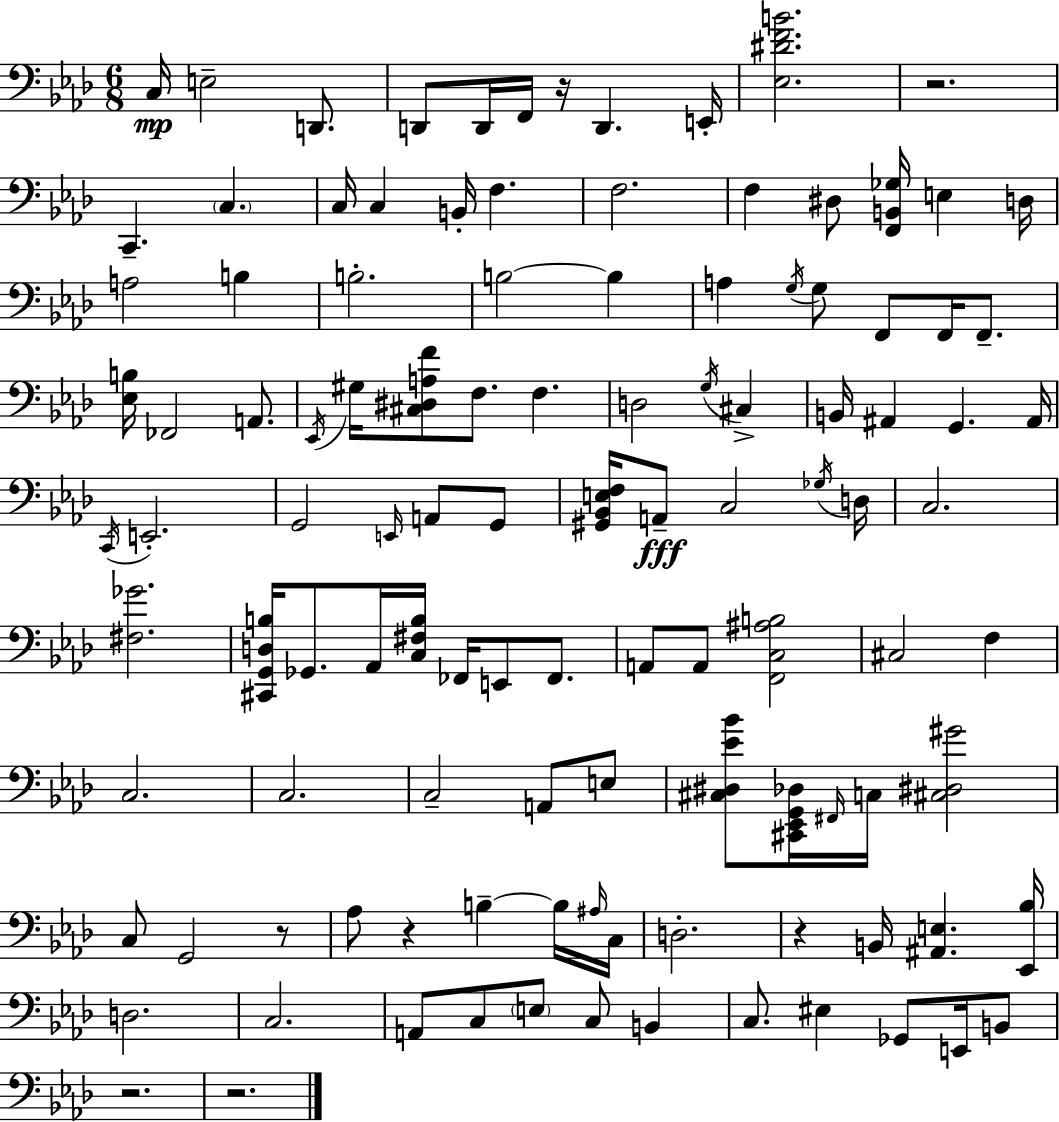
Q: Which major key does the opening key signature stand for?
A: Ab major